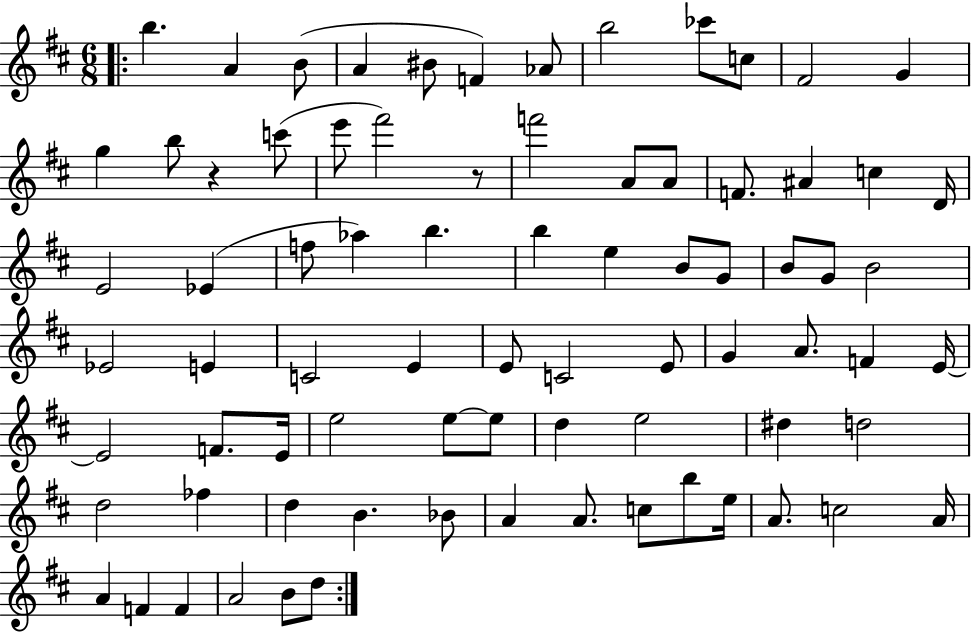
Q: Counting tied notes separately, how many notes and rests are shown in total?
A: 78